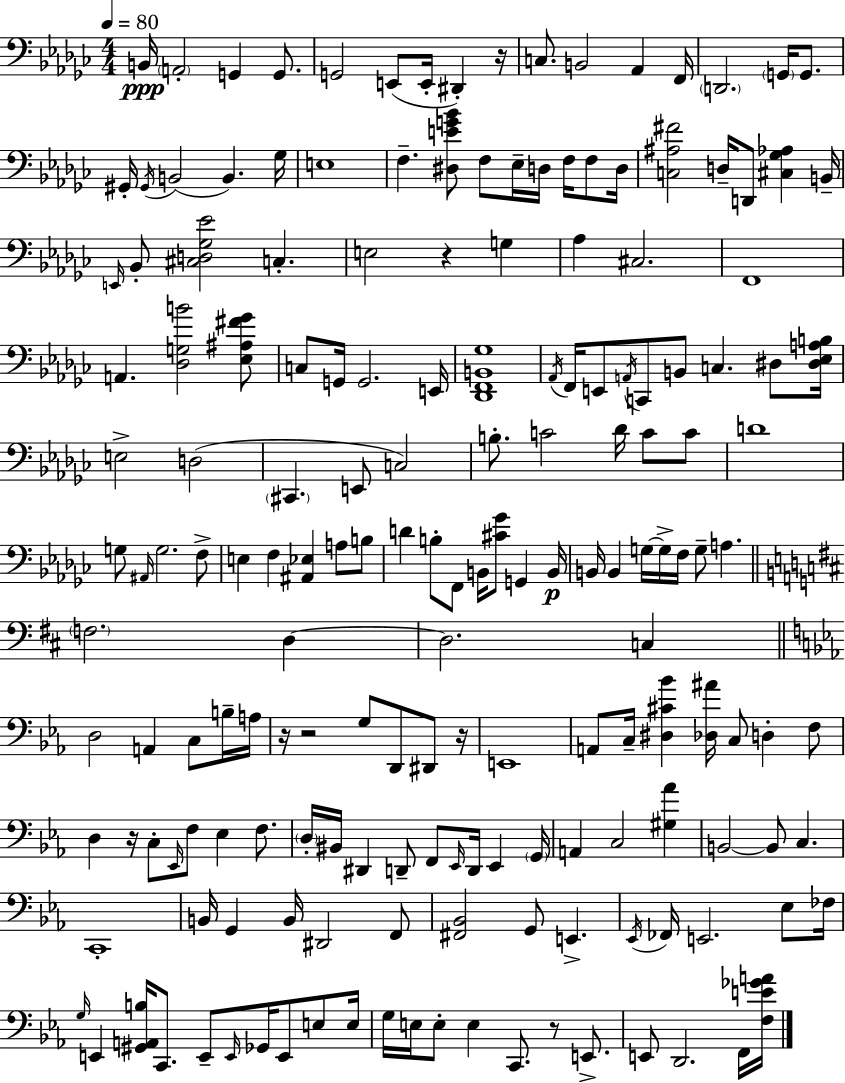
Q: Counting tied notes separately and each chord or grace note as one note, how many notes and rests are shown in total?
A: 176